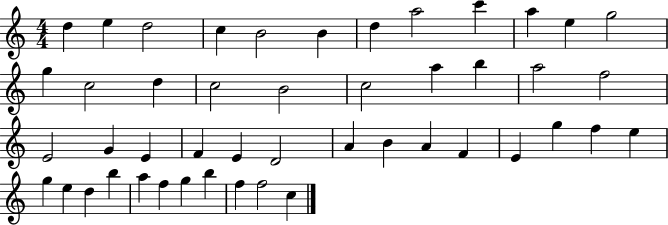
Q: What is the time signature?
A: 4/4